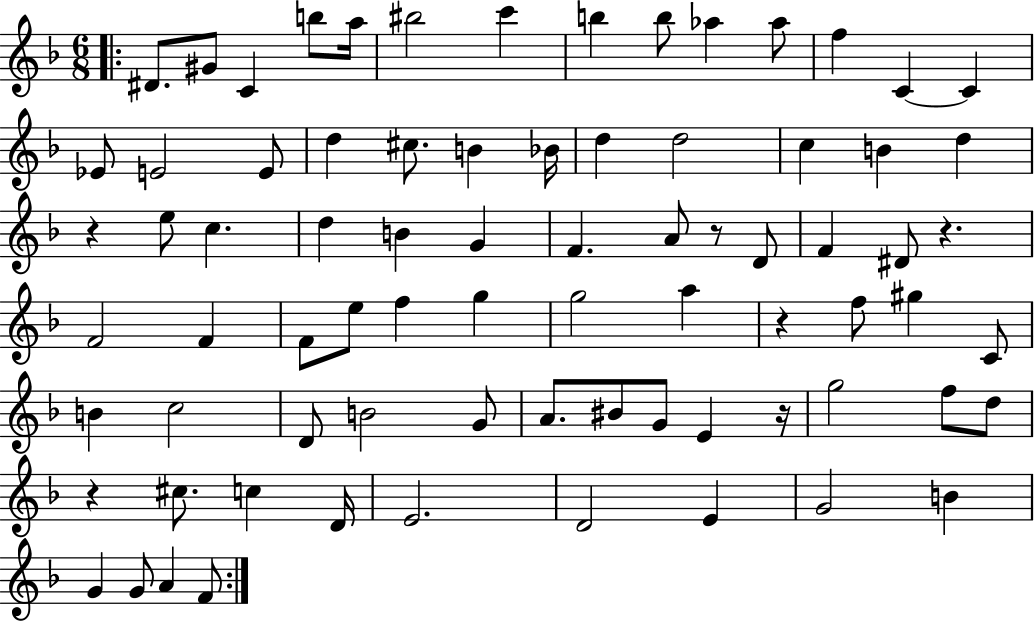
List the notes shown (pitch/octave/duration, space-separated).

D#4/e. G#4/e C4/q B5/e A5/s B#5/h C6/q B5/q B5/e Ab5/q Ab5/e F5/q C4/q C4/q Eb4/e E4/h E4/e D5/q C#5/e. B4/q Bb4/s D5/q D5/h C5/q B4/q D5/q R/q E5/e C5/q. D5/q B4/q G4/q F4/q. A4/e R/e D4/e F4/q D#4/e R/q. F4/h F4/q F4/e E5/e F5/q G5/q G5/h A5/q R/q F5/e G#5/q C4/e B4/q C5/h D4/e B4/h G4/e A4/e. B#4/e G4/e E4/q R/s G5/h F5/e D5/e R/q C#5/e. C5/q D4/s E4/h. D4/h E4/q G4/h B4/q G4/q G4/e A4/q F4/e